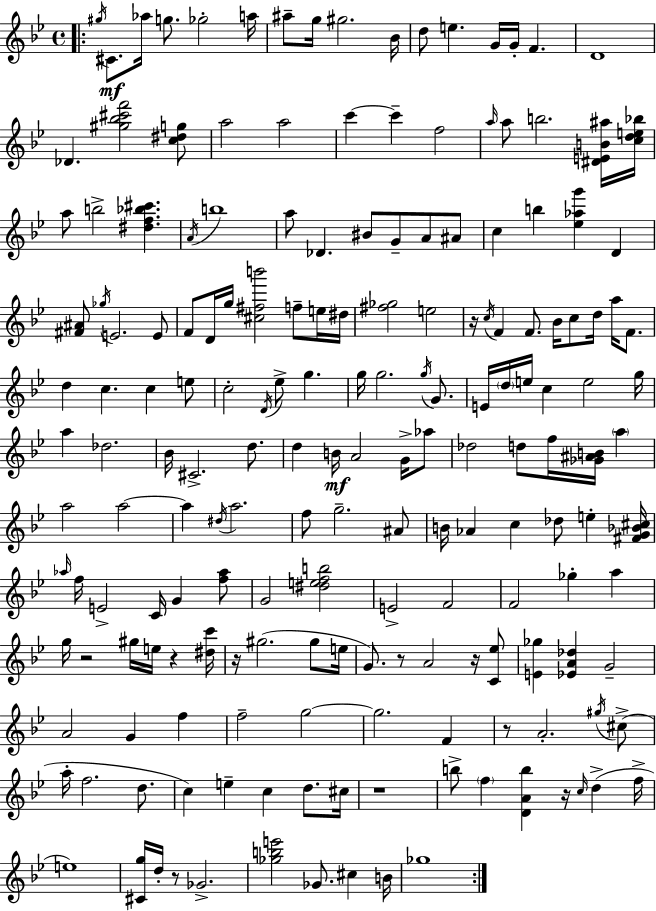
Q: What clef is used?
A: treble